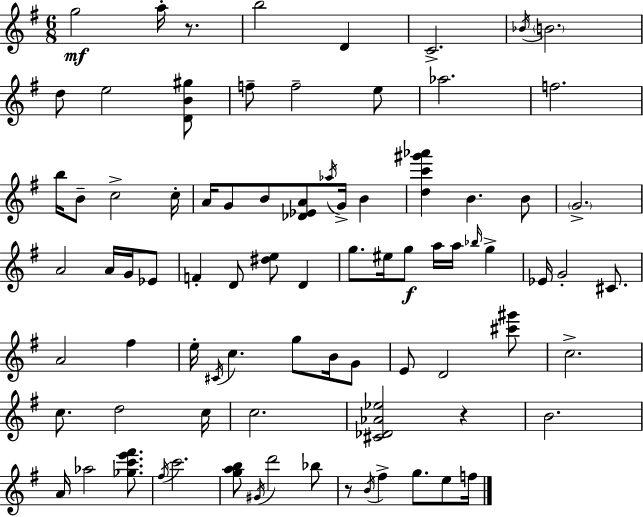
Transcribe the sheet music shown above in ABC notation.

X:1
T:
M:6/8
L:1/8
K:Em
!mf!g4 .a/2 z3/2 | b4 D2 | !accent!C6 | {/_B/2} =B6 |
d e4 [DB^g] | !tenuto!=f !tenuto!=f4 e | _a6 | =f6 |
b/2 !tenuto!B !accent!c4 .c/2 | A/2 G B [_D_EA] {/_a/2} !accent!G/2 B2 | [dc'^g'_a']2 B3 B | !accent!G6 |
A4 A/2 G/2 _E | .=F2 D [^de] =D2 | g3/2 ^e/2 !f!g a/2 a/2 {_b/2} !accent!g2 | _E/2 .G4 ^C3/2 |
A4 f2 | .e/2 {/^C/2} =c3 g B/2 G | E D4 [^c'^g'] | !accent!c6 |
c3/2 d4 c/2 | c6 | [^C_D_A_e]4 z2 | B6 |
A/2 _a4 [_gc'e'f']3/2 | {/f/2} c'6 | [gab] {/^G/2} d'4 _b | z {/B/2} !accent!f2 g3/2 e =f/2 |]